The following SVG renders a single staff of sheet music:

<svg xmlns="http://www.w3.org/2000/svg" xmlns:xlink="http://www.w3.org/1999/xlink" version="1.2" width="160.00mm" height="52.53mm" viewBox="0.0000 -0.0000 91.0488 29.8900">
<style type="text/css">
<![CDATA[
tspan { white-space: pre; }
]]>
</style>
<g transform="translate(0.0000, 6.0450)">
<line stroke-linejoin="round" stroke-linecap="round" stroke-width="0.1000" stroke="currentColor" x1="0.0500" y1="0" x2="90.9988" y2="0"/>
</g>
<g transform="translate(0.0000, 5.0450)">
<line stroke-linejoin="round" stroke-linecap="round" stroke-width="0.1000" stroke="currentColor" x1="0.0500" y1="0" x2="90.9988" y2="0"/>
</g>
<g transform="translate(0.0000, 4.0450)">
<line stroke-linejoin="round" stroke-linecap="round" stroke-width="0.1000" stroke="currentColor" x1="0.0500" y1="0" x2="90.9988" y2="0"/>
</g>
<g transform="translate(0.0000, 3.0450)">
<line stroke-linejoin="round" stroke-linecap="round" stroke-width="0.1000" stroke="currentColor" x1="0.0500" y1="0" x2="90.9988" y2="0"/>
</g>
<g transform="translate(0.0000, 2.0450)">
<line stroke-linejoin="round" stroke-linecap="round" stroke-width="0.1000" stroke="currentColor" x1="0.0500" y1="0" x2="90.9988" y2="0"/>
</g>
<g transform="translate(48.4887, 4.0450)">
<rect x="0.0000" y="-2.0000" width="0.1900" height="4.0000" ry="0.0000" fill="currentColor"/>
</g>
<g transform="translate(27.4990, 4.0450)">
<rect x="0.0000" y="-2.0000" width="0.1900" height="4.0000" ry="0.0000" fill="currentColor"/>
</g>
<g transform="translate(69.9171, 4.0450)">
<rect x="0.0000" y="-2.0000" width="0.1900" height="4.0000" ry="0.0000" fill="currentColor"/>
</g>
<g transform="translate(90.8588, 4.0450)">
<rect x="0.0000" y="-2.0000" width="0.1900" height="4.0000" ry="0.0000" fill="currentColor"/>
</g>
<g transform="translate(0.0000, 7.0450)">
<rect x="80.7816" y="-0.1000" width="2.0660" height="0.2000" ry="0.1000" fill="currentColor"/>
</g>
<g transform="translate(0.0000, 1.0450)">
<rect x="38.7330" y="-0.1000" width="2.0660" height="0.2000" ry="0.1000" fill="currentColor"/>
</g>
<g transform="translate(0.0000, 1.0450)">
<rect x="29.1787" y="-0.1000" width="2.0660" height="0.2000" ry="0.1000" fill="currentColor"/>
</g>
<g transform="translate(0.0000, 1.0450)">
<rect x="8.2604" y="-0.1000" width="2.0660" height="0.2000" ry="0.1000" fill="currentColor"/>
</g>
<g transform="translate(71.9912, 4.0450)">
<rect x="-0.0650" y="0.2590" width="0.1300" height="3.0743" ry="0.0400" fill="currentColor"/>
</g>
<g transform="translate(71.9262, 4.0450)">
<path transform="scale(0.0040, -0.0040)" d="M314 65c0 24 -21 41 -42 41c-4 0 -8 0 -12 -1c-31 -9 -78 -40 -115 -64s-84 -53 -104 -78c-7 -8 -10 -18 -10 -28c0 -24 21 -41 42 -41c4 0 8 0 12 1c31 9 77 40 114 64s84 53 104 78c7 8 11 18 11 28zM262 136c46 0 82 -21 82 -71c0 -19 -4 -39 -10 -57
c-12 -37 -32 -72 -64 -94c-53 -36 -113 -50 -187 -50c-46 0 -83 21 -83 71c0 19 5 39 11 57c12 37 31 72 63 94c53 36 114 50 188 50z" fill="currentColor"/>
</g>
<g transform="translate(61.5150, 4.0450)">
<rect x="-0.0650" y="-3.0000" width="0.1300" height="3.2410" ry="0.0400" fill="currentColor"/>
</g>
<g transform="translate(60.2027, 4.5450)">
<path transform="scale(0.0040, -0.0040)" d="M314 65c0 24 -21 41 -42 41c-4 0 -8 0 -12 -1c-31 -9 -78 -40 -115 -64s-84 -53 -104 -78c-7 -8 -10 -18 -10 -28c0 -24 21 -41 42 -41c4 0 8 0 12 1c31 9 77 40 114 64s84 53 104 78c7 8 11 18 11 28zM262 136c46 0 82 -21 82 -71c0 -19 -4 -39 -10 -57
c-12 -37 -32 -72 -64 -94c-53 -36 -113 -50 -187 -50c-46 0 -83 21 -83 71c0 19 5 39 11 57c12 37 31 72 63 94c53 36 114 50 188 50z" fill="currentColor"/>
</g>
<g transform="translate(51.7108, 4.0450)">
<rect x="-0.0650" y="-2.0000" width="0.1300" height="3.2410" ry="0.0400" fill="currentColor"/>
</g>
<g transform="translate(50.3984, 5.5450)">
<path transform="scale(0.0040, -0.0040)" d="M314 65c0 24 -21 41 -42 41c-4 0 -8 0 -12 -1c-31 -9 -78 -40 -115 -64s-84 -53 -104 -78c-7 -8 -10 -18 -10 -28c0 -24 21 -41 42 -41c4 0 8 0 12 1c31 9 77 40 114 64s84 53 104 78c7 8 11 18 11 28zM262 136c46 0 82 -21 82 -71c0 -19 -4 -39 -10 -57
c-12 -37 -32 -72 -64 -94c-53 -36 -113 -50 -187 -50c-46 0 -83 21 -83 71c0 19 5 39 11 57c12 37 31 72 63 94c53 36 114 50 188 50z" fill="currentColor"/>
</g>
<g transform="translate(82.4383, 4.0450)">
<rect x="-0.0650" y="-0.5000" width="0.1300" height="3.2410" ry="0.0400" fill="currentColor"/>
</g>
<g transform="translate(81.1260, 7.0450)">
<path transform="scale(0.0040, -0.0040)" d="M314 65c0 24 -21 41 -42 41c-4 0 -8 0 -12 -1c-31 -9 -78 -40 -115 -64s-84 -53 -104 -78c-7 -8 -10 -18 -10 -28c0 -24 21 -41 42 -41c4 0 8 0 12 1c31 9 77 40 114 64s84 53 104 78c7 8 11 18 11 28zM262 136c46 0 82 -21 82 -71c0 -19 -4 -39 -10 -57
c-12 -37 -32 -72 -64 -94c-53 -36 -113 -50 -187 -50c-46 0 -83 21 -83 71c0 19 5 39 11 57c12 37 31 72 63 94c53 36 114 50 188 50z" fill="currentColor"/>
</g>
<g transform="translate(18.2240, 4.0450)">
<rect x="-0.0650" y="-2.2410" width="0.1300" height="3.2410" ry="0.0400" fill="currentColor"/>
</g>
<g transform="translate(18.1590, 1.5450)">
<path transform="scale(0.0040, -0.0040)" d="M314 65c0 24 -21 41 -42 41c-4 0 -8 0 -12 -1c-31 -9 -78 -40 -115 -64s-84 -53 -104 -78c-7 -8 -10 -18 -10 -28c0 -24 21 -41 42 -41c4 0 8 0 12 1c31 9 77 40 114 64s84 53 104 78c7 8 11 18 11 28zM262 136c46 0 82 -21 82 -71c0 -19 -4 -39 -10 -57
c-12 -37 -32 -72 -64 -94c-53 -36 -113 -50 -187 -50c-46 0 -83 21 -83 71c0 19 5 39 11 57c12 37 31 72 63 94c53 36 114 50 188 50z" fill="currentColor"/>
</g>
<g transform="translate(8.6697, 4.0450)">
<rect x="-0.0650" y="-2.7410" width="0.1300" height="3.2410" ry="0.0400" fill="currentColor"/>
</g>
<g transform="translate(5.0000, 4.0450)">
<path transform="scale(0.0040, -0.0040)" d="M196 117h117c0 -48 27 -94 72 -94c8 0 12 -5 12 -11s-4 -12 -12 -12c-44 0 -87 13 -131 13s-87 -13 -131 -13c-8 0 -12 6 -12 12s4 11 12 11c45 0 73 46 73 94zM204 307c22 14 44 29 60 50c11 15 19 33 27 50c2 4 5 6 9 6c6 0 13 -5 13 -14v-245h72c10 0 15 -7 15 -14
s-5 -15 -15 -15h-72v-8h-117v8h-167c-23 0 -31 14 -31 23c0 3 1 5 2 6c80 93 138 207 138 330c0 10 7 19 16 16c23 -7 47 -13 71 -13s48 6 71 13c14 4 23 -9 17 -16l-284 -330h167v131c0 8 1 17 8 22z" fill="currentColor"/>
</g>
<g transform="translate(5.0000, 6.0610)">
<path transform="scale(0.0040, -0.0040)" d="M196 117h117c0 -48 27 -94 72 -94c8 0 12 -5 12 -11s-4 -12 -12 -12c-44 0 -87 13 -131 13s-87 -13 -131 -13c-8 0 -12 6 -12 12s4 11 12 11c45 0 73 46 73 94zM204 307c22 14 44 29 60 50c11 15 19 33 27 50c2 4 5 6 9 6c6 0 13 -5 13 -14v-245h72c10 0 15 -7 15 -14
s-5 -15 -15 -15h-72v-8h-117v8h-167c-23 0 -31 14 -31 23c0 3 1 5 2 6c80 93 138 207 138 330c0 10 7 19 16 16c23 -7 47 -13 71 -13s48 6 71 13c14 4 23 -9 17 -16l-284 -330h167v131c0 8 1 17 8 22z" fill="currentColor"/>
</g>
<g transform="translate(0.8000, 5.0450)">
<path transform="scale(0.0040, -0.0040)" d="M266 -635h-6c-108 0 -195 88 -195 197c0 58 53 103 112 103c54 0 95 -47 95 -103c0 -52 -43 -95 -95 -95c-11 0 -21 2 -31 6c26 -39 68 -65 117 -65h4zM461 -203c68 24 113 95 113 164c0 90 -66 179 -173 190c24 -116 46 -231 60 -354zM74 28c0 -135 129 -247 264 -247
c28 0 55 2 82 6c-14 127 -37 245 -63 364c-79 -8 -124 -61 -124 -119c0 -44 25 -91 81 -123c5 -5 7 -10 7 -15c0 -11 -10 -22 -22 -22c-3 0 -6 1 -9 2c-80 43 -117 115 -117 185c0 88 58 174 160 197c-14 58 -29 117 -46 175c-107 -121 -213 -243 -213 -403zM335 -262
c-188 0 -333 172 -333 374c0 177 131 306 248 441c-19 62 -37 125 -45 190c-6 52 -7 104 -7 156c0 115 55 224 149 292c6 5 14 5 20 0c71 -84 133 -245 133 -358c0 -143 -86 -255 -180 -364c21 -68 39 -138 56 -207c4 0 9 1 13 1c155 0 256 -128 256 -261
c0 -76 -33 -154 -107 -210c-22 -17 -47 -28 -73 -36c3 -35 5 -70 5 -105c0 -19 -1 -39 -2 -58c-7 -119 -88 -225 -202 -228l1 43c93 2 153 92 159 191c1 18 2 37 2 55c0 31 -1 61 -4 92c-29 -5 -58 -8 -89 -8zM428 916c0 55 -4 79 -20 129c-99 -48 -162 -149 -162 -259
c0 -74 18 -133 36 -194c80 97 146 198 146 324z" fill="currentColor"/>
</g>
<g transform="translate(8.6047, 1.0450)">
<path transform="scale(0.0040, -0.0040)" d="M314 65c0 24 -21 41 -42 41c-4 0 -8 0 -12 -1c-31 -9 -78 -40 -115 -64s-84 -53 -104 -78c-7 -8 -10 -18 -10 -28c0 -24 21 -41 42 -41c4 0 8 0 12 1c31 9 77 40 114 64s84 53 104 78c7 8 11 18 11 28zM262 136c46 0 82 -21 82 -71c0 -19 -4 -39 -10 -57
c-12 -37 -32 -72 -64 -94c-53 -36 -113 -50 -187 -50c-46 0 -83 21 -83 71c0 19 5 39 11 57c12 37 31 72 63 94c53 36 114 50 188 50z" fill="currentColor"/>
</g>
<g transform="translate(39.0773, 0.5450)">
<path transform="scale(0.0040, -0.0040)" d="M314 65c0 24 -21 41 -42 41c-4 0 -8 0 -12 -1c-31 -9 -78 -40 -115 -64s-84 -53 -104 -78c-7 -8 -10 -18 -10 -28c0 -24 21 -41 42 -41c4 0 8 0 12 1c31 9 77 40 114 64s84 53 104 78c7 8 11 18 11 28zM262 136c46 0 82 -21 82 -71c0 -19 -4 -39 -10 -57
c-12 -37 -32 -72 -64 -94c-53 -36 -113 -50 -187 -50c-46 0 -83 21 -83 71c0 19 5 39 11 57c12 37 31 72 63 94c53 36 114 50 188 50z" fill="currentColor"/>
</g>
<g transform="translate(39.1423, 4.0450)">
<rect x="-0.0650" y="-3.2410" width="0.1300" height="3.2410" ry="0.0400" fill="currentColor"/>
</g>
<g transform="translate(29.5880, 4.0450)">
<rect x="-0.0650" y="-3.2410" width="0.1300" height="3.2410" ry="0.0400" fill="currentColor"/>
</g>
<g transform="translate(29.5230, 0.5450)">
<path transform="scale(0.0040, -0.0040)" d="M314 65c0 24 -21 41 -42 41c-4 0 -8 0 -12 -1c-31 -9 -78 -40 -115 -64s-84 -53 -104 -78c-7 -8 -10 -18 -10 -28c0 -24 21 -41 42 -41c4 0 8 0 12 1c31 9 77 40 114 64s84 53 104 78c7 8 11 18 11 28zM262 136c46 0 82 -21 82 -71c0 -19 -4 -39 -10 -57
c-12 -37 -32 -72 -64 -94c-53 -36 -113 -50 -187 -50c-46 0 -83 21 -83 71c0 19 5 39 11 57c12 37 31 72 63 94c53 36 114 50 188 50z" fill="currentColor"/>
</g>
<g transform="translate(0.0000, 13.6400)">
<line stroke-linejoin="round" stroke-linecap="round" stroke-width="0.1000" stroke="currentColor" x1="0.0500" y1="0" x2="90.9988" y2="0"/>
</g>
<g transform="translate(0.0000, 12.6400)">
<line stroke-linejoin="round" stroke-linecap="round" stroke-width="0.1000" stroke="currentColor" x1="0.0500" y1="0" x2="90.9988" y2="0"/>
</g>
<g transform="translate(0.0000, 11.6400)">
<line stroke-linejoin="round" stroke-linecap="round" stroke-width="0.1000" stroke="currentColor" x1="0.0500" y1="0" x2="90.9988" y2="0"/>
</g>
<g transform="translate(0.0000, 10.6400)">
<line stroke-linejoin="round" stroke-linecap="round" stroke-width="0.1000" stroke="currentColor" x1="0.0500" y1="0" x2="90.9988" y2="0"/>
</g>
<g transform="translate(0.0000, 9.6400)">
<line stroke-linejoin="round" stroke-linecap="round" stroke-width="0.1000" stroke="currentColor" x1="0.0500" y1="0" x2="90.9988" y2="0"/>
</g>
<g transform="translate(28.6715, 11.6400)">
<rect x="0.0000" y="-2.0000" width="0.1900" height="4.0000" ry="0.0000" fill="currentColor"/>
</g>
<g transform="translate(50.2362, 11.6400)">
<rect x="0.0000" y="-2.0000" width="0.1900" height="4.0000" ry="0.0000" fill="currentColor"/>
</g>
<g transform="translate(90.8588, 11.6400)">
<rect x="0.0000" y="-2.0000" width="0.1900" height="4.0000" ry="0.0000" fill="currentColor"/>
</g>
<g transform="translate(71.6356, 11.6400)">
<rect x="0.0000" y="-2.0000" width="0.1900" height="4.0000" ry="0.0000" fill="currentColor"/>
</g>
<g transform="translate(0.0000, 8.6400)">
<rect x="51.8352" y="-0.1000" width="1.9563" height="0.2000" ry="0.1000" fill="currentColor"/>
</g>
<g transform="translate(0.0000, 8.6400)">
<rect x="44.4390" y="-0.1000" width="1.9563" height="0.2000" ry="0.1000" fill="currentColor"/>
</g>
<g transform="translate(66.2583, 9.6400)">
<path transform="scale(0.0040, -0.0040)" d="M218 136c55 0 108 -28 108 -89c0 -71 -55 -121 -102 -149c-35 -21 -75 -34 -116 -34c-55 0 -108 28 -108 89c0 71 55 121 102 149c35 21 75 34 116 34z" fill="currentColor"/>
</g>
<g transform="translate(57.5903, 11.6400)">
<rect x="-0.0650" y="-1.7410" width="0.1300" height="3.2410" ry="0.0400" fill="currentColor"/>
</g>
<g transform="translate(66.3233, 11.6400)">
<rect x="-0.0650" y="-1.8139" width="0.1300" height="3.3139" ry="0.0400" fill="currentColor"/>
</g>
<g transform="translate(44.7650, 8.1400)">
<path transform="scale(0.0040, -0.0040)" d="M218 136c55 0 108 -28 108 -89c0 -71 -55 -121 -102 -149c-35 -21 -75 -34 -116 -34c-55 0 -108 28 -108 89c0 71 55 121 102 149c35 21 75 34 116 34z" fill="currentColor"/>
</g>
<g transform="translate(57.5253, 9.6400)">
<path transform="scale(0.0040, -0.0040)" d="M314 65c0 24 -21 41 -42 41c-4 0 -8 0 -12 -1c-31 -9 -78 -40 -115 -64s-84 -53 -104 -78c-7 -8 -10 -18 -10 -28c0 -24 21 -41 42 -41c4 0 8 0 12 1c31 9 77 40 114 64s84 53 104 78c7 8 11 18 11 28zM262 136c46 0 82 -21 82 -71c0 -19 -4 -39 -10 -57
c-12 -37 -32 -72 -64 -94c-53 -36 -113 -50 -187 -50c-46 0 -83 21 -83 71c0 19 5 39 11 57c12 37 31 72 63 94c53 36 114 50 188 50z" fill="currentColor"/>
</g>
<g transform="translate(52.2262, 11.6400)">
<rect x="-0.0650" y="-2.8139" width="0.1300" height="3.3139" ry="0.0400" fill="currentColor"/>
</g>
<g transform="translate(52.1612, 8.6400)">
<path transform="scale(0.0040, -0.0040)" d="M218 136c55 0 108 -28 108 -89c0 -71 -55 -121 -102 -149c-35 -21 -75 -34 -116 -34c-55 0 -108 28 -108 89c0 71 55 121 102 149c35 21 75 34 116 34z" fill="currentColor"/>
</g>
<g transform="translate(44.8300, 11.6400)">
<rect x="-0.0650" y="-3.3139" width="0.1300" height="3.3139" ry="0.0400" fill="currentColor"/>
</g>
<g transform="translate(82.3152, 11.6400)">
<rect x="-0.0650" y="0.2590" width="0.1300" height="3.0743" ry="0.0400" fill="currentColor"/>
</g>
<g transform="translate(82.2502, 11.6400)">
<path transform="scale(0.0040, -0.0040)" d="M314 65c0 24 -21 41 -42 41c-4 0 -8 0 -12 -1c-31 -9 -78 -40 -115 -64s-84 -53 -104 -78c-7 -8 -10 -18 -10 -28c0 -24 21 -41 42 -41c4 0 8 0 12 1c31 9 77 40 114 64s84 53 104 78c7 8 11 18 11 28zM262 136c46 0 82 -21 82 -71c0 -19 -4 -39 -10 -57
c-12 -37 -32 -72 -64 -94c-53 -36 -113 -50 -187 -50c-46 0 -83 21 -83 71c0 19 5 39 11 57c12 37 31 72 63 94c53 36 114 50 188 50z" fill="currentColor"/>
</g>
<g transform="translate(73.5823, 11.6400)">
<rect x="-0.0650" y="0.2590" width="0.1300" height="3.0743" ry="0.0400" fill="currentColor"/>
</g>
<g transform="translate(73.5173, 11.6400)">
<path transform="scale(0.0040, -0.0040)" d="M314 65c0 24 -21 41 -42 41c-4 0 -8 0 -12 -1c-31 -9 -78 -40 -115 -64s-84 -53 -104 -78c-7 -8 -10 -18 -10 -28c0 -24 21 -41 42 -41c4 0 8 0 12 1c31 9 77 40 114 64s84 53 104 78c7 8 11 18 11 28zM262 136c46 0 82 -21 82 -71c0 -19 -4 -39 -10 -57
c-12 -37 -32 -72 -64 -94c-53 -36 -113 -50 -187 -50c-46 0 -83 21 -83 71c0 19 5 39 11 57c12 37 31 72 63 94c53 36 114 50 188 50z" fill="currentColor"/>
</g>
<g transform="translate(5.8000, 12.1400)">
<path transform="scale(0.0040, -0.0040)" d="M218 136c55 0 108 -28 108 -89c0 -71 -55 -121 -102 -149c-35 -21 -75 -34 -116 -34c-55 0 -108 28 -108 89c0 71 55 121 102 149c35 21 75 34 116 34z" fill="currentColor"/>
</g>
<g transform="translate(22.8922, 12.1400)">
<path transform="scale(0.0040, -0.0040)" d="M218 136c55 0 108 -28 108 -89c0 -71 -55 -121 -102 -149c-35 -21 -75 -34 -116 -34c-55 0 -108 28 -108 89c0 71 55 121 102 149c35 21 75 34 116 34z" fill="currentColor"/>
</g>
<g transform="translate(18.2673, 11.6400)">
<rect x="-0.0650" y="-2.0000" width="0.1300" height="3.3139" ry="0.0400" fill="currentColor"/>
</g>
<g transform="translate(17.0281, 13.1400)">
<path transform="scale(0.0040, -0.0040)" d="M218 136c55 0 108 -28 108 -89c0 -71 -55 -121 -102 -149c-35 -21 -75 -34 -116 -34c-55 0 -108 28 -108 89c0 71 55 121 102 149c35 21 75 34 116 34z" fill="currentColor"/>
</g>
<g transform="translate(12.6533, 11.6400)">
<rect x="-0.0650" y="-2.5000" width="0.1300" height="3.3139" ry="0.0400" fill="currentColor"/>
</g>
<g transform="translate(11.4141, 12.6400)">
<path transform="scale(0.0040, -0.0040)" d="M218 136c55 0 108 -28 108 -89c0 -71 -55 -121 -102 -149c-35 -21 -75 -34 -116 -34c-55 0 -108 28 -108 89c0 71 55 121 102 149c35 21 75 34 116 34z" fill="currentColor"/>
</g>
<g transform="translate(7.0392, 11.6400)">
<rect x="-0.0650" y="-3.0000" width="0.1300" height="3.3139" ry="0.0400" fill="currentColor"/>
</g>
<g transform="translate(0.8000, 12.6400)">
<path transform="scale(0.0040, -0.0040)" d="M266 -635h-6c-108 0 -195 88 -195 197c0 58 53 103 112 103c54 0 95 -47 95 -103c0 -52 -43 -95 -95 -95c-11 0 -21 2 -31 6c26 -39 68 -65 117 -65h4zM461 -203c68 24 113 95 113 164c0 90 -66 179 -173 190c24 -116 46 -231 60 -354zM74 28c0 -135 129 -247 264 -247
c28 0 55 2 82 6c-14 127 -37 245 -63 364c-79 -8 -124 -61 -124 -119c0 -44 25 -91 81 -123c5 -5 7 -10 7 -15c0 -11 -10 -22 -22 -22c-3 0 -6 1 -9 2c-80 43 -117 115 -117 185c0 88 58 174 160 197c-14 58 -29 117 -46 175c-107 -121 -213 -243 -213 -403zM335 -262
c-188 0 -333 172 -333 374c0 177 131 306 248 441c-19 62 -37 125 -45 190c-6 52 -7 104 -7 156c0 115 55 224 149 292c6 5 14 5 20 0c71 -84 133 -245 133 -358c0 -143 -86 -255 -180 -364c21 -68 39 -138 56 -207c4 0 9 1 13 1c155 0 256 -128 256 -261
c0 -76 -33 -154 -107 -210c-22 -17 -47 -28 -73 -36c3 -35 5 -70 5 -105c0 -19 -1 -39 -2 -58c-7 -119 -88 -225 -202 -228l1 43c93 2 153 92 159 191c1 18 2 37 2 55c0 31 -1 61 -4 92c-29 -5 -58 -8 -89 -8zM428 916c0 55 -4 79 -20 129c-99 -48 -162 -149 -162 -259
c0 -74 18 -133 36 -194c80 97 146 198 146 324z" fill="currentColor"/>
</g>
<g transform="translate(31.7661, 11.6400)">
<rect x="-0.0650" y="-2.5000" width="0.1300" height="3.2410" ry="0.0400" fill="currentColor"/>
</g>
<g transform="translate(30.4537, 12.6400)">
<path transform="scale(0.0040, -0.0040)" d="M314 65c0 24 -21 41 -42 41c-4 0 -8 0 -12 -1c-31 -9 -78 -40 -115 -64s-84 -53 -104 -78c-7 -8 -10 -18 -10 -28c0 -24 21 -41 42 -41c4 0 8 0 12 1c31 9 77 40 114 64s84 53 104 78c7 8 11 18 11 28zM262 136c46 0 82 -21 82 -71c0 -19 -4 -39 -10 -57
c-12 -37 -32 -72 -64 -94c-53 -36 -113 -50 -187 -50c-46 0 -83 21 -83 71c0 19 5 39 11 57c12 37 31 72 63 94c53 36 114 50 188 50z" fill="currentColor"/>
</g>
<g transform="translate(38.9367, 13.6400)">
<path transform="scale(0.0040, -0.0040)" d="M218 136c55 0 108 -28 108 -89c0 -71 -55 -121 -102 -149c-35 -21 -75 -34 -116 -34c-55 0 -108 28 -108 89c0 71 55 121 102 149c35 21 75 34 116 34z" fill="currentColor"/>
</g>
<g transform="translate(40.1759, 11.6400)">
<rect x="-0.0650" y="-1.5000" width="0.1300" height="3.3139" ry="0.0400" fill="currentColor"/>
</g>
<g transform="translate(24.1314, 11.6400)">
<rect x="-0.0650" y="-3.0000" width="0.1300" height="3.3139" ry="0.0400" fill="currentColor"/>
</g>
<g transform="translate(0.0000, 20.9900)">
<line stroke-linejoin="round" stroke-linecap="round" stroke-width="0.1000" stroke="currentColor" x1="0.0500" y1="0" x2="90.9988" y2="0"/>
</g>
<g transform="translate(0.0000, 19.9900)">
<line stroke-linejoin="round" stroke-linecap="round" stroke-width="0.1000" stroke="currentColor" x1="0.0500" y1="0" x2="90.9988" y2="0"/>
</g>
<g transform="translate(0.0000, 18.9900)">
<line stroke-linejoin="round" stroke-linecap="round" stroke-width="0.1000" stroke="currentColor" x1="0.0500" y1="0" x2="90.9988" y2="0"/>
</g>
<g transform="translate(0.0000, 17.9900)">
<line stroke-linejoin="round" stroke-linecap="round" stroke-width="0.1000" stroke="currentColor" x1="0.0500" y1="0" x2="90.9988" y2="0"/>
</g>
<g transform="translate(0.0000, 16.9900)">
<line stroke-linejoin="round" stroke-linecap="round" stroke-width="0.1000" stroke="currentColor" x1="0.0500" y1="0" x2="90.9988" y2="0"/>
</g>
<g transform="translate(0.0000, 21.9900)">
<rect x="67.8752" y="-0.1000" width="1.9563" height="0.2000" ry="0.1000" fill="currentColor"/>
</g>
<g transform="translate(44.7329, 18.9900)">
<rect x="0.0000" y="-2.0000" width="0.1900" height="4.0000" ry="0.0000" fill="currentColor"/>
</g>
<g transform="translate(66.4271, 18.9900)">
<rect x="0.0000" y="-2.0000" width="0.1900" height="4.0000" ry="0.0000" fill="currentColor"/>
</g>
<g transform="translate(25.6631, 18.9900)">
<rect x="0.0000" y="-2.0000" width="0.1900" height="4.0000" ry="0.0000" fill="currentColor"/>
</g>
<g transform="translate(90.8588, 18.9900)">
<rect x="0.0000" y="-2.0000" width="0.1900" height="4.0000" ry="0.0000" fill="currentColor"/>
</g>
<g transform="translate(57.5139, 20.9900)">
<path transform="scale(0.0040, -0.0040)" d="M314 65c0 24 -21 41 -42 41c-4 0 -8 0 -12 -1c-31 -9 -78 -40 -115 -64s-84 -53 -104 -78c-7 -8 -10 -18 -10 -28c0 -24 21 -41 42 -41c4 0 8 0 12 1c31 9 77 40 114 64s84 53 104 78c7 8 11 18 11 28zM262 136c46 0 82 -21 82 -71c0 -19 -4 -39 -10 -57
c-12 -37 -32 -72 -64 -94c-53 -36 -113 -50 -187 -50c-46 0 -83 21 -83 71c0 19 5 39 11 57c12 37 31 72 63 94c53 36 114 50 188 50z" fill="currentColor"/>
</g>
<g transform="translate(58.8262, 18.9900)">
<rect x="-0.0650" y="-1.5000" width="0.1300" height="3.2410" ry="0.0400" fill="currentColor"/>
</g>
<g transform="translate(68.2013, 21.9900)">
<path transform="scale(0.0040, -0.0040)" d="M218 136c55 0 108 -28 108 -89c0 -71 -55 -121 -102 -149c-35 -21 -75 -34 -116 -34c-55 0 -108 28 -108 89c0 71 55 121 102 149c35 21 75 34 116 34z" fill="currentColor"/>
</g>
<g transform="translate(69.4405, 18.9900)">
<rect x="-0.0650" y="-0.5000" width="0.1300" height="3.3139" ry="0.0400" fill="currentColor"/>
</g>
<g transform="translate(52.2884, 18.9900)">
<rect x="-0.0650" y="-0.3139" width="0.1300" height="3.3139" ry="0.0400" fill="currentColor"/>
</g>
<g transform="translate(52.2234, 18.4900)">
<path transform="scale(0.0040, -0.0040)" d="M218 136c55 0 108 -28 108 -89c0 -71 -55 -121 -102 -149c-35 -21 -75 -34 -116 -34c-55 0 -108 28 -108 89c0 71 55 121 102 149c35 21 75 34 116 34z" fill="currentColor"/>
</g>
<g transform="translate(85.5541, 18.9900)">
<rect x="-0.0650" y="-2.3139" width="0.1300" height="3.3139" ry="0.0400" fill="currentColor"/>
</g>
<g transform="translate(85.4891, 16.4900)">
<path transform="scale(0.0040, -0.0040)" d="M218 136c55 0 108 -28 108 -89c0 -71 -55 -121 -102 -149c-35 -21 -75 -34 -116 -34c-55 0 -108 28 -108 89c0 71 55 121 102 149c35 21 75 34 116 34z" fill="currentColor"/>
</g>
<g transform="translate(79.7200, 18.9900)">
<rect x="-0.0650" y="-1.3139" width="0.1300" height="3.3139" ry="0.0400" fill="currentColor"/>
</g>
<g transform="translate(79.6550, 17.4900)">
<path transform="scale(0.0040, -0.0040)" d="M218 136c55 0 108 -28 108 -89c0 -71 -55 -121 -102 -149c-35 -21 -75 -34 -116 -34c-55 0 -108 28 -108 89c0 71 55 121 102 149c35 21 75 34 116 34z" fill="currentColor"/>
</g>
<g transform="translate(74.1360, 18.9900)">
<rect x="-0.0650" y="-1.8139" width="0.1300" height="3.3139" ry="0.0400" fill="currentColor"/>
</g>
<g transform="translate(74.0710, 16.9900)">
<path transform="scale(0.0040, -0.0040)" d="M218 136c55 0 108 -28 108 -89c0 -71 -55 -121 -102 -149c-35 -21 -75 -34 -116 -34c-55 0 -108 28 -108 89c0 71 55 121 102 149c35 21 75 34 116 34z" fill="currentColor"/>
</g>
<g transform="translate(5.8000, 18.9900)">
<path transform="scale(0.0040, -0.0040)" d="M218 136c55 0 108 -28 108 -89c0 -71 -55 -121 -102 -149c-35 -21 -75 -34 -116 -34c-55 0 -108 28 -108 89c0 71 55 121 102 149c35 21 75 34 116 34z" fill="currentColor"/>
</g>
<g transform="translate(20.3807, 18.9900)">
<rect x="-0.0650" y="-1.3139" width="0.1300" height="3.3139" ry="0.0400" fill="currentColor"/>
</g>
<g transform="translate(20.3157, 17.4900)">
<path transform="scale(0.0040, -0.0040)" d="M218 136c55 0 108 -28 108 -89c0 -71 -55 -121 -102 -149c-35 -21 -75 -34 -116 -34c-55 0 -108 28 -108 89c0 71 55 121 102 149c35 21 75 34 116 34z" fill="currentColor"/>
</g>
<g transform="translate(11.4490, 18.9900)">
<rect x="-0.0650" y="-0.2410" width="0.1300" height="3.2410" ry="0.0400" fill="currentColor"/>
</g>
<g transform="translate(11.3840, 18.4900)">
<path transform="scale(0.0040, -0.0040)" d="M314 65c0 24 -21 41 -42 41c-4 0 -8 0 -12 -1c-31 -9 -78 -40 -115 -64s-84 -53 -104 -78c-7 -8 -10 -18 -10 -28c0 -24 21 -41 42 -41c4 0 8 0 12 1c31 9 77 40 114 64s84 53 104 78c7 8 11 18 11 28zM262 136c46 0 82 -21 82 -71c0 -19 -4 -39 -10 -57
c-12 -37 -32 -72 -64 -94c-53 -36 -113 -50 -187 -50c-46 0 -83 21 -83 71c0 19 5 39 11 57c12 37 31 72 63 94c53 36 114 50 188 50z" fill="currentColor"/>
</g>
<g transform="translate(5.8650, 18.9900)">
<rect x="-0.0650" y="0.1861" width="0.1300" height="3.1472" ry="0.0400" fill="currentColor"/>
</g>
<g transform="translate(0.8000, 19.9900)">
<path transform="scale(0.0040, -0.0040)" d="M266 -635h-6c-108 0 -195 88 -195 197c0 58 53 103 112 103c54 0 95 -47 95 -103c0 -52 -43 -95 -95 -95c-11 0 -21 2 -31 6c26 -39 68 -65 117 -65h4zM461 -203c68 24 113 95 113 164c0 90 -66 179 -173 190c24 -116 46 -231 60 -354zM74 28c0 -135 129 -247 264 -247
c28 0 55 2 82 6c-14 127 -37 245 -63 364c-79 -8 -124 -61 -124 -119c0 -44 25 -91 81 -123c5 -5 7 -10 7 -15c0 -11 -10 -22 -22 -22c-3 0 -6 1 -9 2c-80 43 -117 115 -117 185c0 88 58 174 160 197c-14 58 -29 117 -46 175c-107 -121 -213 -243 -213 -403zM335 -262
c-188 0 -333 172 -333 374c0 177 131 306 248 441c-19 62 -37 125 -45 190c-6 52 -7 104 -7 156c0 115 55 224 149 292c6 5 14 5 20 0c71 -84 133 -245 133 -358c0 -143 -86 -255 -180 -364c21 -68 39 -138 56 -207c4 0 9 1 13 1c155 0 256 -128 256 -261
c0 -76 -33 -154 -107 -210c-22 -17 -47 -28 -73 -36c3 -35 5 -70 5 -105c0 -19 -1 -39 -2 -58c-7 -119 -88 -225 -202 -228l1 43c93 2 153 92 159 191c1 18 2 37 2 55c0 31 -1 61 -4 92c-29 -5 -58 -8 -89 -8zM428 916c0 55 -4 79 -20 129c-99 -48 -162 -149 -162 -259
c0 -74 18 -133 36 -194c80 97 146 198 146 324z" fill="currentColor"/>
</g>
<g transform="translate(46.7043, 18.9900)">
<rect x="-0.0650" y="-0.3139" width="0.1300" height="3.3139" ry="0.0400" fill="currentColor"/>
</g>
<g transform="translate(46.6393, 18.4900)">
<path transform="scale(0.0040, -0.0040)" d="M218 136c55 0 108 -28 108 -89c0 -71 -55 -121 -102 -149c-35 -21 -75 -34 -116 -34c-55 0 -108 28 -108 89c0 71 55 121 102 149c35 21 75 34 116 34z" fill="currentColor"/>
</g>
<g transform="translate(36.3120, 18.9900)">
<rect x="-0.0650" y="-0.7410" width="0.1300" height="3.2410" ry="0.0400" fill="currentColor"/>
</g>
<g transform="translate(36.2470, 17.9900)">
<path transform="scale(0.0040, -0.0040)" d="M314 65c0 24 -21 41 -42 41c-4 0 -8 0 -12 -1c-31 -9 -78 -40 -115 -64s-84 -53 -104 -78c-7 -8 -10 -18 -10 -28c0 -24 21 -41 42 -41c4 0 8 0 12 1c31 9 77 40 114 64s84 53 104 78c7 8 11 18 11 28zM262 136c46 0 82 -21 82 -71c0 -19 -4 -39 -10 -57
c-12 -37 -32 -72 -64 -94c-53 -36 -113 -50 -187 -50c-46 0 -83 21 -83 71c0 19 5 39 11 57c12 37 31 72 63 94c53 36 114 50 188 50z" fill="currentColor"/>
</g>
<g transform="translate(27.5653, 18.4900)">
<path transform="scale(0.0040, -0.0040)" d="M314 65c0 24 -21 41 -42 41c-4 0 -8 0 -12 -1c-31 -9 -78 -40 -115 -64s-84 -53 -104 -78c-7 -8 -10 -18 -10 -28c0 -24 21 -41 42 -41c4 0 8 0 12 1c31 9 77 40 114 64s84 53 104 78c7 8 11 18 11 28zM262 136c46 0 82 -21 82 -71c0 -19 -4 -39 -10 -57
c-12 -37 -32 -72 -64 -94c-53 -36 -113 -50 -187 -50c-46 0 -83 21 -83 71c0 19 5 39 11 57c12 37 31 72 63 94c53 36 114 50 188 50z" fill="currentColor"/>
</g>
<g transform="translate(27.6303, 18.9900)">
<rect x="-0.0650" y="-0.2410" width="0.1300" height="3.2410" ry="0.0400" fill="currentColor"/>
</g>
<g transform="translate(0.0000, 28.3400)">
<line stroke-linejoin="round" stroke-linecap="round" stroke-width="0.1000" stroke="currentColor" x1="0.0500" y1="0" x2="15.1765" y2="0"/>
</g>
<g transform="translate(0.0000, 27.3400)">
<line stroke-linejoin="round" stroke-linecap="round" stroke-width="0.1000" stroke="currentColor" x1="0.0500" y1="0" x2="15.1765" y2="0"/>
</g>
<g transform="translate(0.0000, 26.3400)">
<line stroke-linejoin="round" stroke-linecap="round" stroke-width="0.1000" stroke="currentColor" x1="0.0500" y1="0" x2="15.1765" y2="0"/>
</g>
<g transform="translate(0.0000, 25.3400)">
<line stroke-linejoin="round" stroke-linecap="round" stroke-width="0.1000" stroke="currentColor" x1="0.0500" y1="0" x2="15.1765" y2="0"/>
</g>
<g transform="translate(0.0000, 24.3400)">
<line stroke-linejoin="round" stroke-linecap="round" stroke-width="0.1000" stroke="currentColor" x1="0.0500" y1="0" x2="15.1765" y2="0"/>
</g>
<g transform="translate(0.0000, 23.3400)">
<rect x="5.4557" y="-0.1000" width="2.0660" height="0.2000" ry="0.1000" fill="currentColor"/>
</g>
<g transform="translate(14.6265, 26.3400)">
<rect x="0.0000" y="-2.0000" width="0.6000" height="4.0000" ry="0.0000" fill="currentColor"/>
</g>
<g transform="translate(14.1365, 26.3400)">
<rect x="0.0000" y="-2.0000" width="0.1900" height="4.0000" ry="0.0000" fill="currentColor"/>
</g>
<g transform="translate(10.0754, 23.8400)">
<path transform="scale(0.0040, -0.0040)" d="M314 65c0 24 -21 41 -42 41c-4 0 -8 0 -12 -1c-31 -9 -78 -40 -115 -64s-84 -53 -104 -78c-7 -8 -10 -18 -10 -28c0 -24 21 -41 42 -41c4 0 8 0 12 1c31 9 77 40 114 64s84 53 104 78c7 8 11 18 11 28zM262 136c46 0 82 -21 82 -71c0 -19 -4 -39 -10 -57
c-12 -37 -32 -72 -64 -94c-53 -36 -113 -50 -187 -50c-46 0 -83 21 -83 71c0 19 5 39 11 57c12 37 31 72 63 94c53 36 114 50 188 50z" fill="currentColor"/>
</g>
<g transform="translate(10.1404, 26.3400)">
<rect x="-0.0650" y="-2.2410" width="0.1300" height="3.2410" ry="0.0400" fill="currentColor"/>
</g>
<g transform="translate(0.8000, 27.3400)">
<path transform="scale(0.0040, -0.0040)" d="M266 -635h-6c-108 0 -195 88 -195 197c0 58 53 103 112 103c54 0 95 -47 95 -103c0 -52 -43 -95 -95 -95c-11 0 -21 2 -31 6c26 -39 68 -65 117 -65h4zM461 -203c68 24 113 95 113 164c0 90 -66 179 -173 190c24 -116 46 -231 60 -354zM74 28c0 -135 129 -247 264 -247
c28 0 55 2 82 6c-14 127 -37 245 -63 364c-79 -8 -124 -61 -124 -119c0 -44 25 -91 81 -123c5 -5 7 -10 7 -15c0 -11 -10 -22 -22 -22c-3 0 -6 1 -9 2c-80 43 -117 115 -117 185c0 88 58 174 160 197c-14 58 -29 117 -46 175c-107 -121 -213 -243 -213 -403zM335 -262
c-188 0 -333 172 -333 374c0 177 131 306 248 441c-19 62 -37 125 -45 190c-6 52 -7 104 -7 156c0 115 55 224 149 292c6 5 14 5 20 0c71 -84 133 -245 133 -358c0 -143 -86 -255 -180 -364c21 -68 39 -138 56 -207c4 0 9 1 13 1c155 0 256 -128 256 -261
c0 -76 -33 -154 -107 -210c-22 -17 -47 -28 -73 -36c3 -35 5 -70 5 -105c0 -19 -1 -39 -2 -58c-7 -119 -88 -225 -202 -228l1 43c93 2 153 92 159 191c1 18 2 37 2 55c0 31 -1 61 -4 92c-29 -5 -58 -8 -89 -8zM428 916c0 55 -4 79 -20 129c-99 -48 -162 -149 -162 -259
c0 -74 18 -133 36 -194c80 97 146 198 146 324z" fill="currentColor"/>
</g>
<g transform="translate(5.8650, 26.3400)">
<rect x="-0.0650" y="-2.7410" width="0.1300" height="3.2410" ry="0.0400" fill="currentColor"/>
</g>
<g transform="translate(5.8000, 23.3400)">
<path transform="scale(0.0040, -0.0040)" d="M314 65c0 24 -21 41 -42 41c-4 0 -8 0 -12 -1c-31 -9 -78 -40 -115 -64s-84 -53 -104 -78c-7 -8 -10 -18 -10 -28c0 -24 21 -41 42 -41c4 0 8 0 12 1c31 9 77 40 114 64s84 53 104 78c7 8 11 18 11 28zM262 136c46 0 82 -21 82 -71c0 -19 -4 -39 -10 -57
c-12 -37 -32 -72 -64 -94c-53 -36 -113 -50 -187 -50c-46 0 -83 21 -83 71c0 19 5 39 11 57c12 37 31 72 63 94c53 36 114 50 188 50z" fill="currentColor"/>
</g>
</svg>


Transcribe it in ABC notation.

X:1
T:
M:4/4
L:1/8
K:C
a4 g4 | b4 b4 | F4 A4 | B4 C4 |
A2 G2 F2 A2 | G4 E2 b2 | a2 f4 f2 | B4 B4 |
B2 c4 e2 | c4 d4 | c2 c2 E4 | C2 f2 e2 g2 |
a4 g4 |]